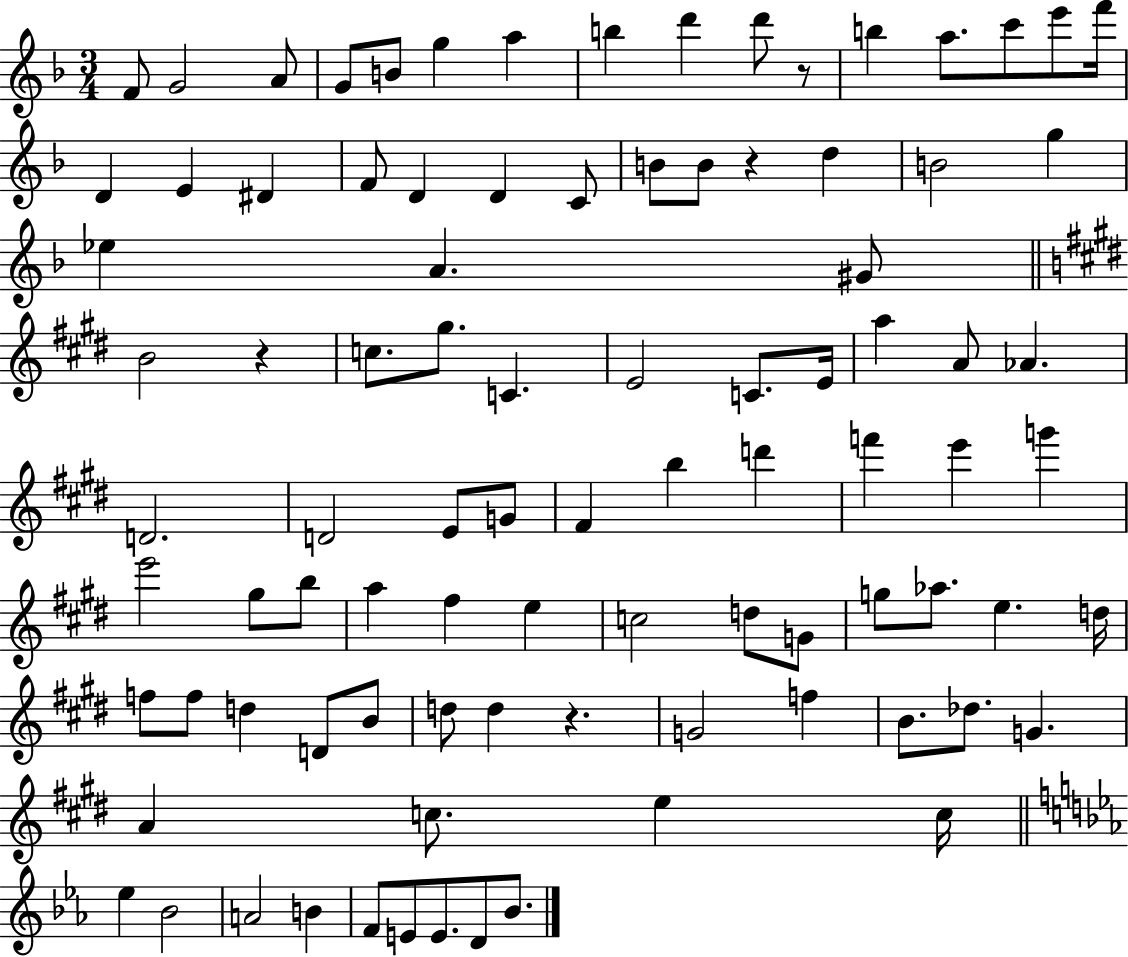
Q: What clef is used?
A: treble